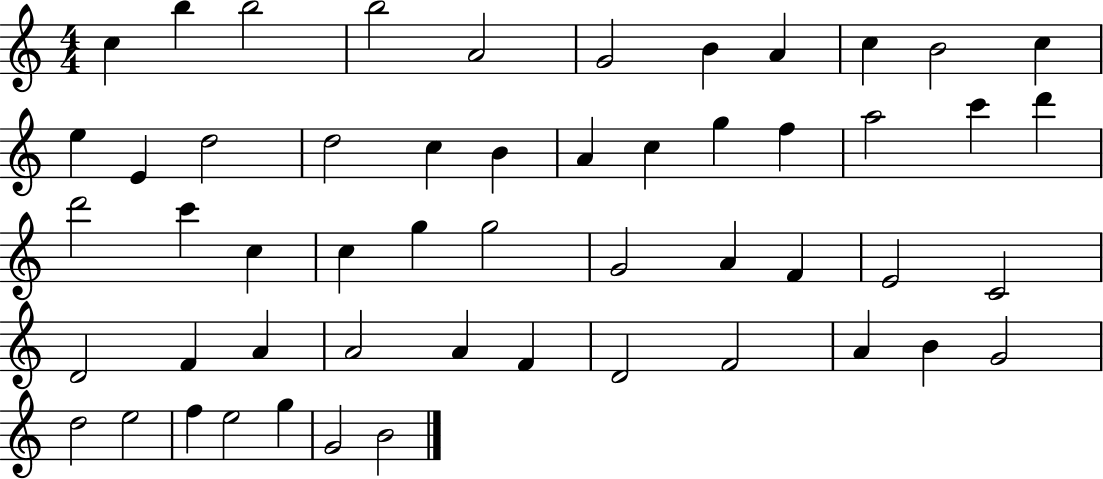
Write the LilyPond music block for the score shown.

{
  \clef treble
  \numericTimeSignature
  \time 4/4
  \key c \major
  c''4 b''4 b''2 | b''2 a'2 | g'2 b'4 a'4 | c''4 b'2 c''4 | \break e''4 e'4 d''2 | d''2 c''4 b'4 | a'4 c''4 g''4 f''4 | a''2 c'''4 d'''4 | \break d'''2 c'''4 c''4 | c''4 g''4 g''2 | g'2 a'4 f'4 | e'2 c'2 | \break d'2 f'4 a'4 | a'2 a'4 f'4 | d'2 f'2 | a'4 b'4 g'2 | \break d''2 e''2 | f''4 e''2 g''4 | g'2 b'2 | \bar "|."
}